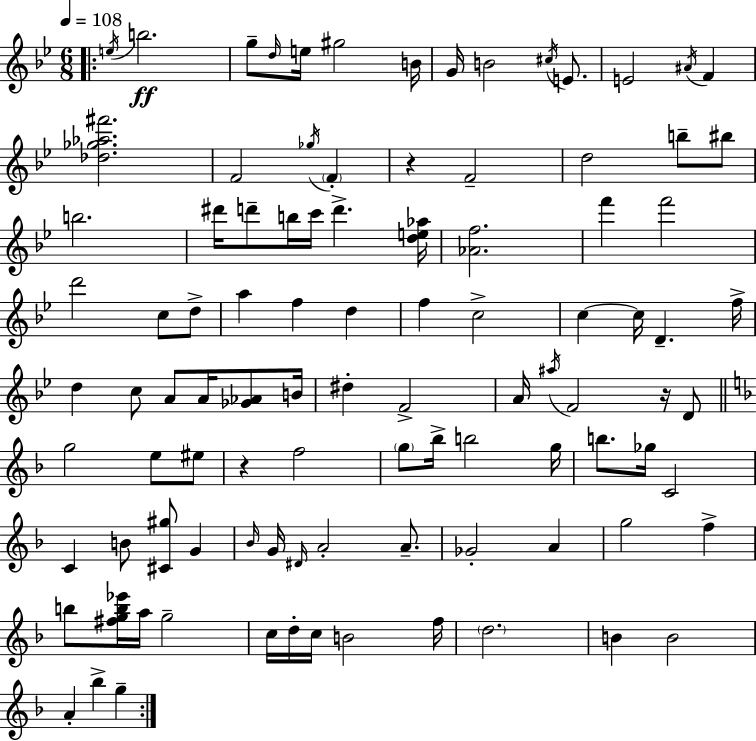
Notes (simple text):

{E5/s} B5/h. G5/e {D5/s} E5/s G#5/h B4/s G4/s B4/h {C#5/s} E4/e. E4/h {A#4/s} F4/q [Db5,Gb5,Ab5,F#6]/h. F4/h {Gb5/s} F4/q R/q F4/h D5/h B5/e B#5/e B5/h. D#6/s D6/e B5/s C6/s D6/q. [D5,E5,Ab5]/s [Ab4,F5]/h. F6/q F6/h D6/h C5/e D5/e A5/q F5/q D5/q F5/q C5/h C5/q C5/s D4/q. F5/s D5/q C5/e A4/e A4/s [Gb4,Ab4]/e B4/s D#5/q F4/h A4/s {A#5/s} F4/h R/s D4/e G5/h E5/e E#5/e R/q F5/h G5/e Bb5/s B5/h G5/s B5/e. Gb5/s C4/h C4/q B4/e [C#4,G#5]/e G4/q {Bb4/s} G4/s {D#4/s} A4/h A4/e. Gb4/h A4/q G5/h F5/q B5/e [F#5,G5,B5,Eb6]/s A5/s G5/h C5/s D5/s C5/s B4/h F5/s D5/h. B4/q B4/h A4/q Bb5/q G5/q